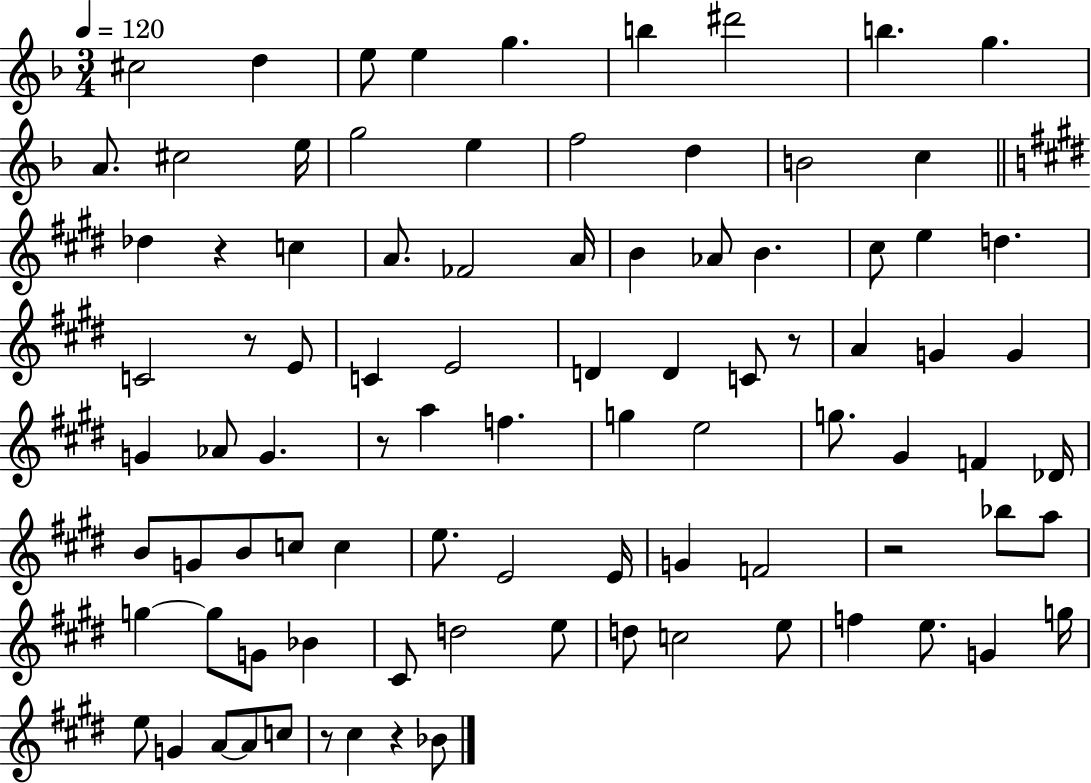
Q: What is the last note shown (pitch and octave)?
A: Bb4